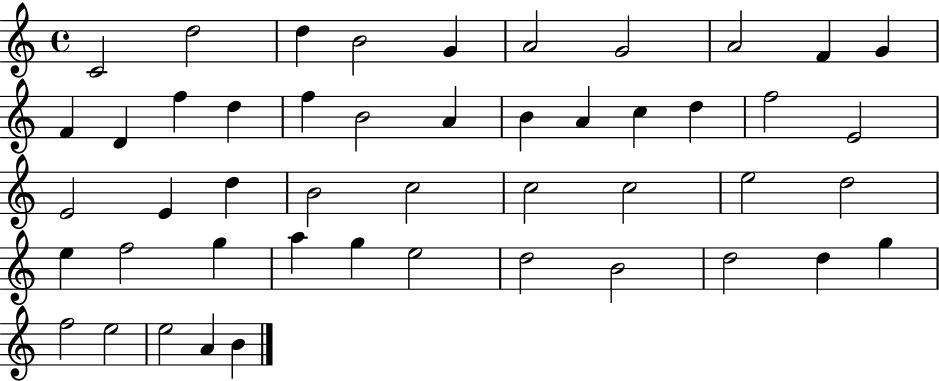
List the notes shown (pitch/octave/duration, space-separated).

C4/h D5/h D5/q B4/h G4/q A4/h G4/h A4/h F4/q G4/q F4/q D4/q F5/q D5/q F5/q B4/h A4/q B4/q A4/q C5/q D5/q F5/h E4/h E4/h E4/q D5/q B4/h C5/h C5/h C5/h E5/h D5/h E5/q F5/h G5/q A5/q G5/q E5/h D5/h B4/h D5/h D5/q G5/q F5/h E5/h E5/h A4/q B4/q